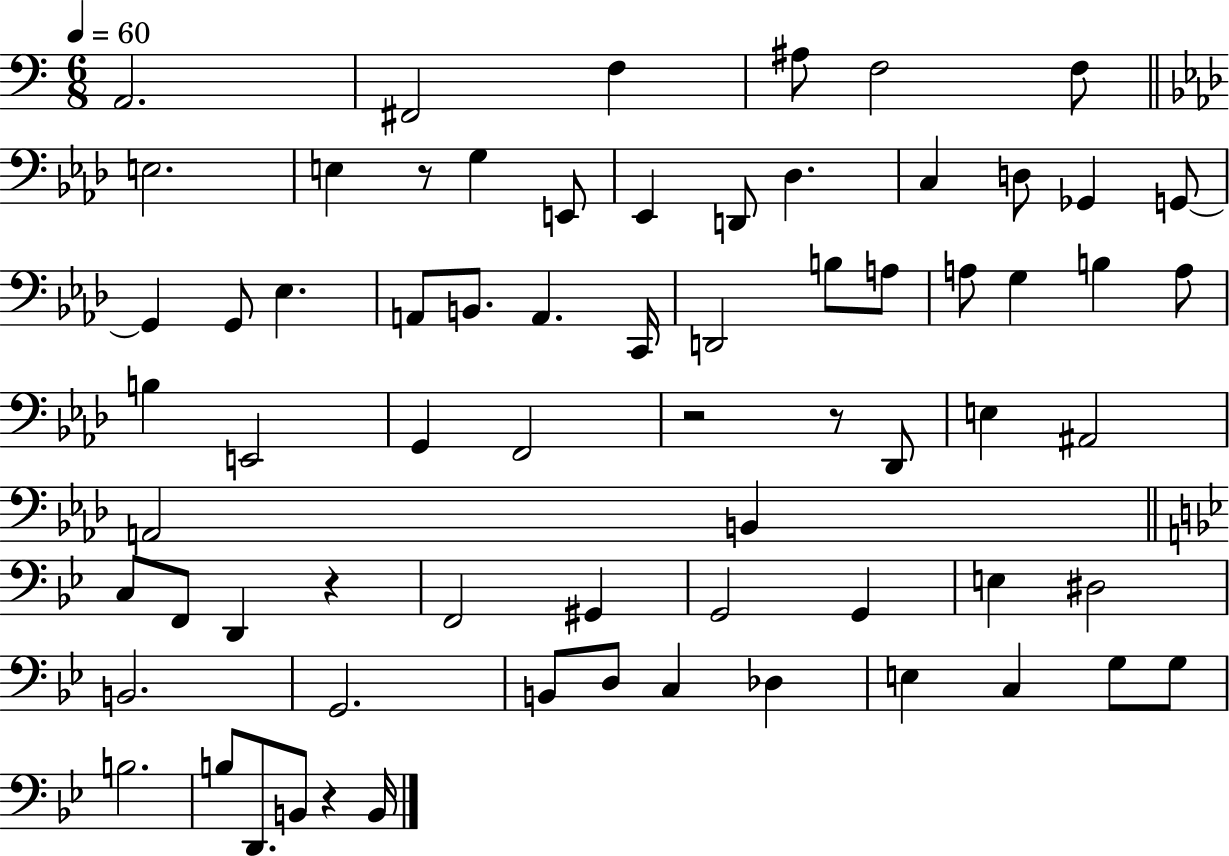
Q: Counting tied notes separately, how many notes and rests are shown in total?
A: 69